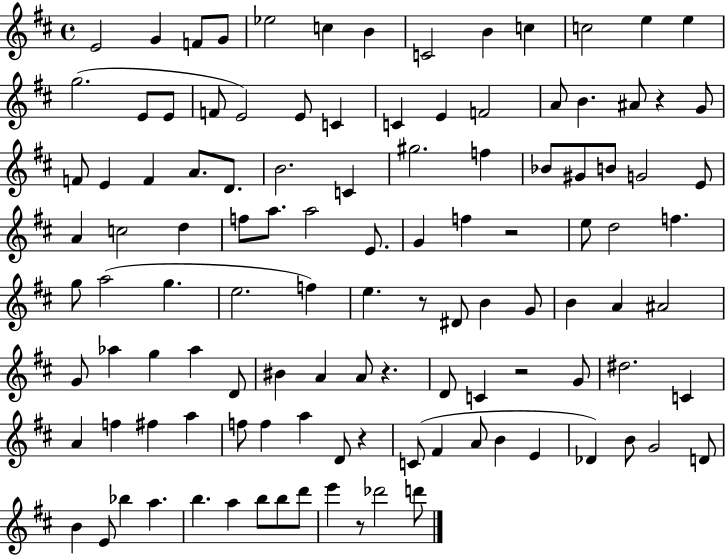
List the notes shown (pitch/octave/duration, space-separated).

E4/h G4/q F4/e G4/e Eb5/h C5/q B4/q C4/h B4/q C5/q C5/h E5/q E5/q G5/h. E4/e E4/e F4/e E4/h E4/e C4/q C4/q E4/q F4/h A4/e B4/q. A#4/e R/q G4/e F4/e E4/q F4/q A4/e. D4/e. B4/h. C4/q G#5/h. F5/q Bb4/e G#4/e B4/e G4/h E4/e A4/q C5/h D5/q F5/e A5/e. A5/h E4/e. G4/q F5/q R/h E5/e D5/h F5/q. G5/e A5/h G5/q. E5/h. F5/q E5/q. R/e D#4/e B4/q G4/e B4/q A4/q A#4/h G4/e Ab5/q G5/q Ab5/q D4/e B#4/q A4/q A4/e R/q. D4/e C4/q R/h G4/e D#5/h. C4/q A4/q F5/q F#5/q A5/q F5/e F5/q A5/q D4/e R/q C4/e F#4/q A4/e B4/q E4/q Db4/q B4/e G4/h D4/e B4/q E4/e Bb5/q A5/q. B5/q. A5/q B5/e B5/e D6/e E6/q R/e Db6/h D6/e